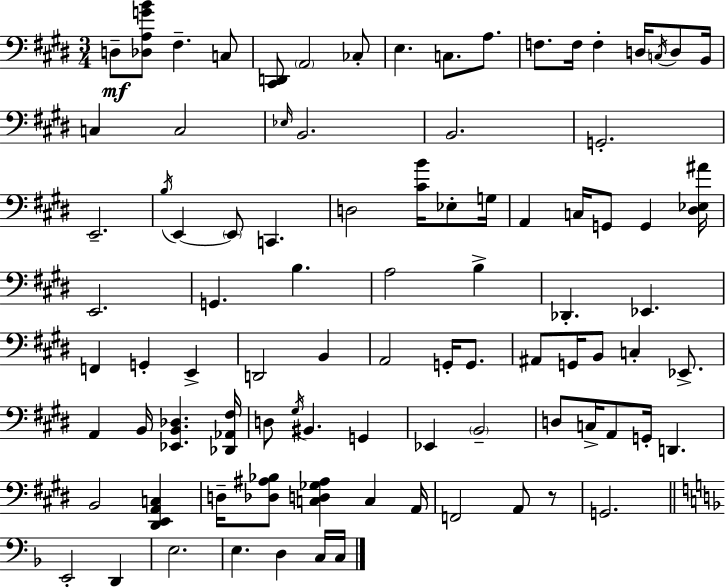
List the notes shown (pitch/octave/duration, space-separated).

D3/e [Db3,A3,G4,B4]/e F#3/q. C3/e [C#2,D2]/e A2/h Cb3/e E3/q. C3/e. A3/e. F3/e. F3/s F3/q D3/s {C3/s} D3/e B2/s C3/q C3/h {Eb3/s} B2/h. B2/h. G2/h. E2/h. {B3/s} E2/q E2/e C2/q. D3/h [C#4,B4]/s Eb3/e G3/s A2/q C3/s G2/e G2/q [D#3,Eb3,A#4]/s E2/h. G2/q. B3/q. A3/h B3/q Db2/q. Eb2/q. F2/q G2/q E2/q D2/h B2/q A2/h G2/s G2/e. A#2/e G2/s B2/e C3/q Eb2/e. A2/q B2/s [Eb2,B2,Db3]/q. [Db2,Ab2,F#3]/s D3/e {G#3/s} B#2/q. G2/q Eb2/q B2/h D3/e C3/s A2/e G2/s D2/q. B2/h [D#2,E2,A2,C3]/q D3/s [Db3,A#3,Bb3]/e [C3,D3,Gb3,A#3]/q C3/q A2/s F2/h A2/e R/e G2/h. E2/h D2/q E3/h. E3/q. D3/q C3/s C3/s